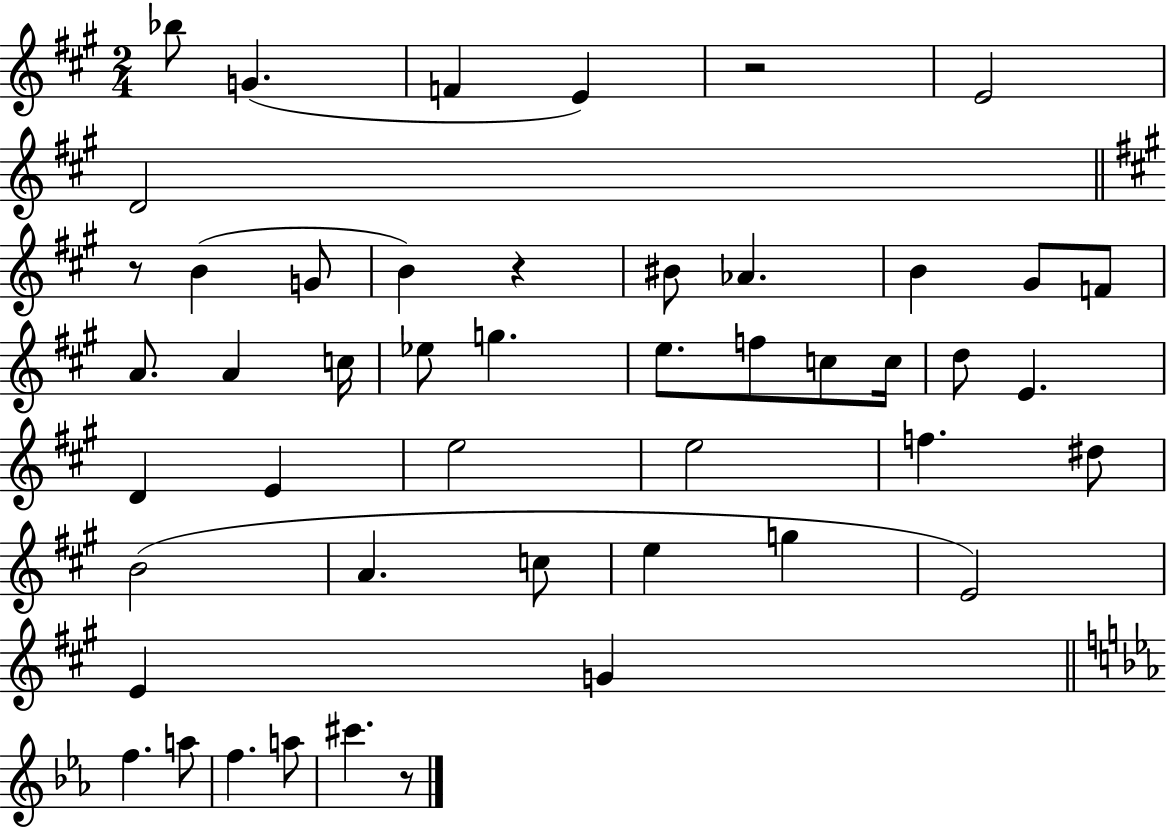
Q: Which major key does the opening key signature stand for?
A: A major